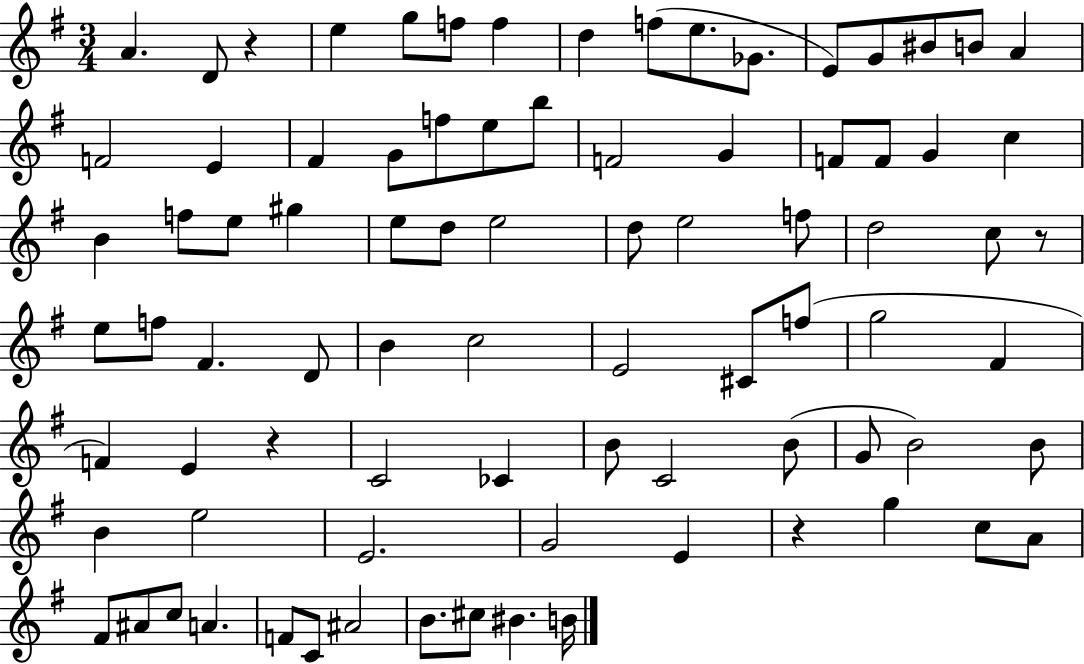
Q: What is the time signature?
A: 3/4